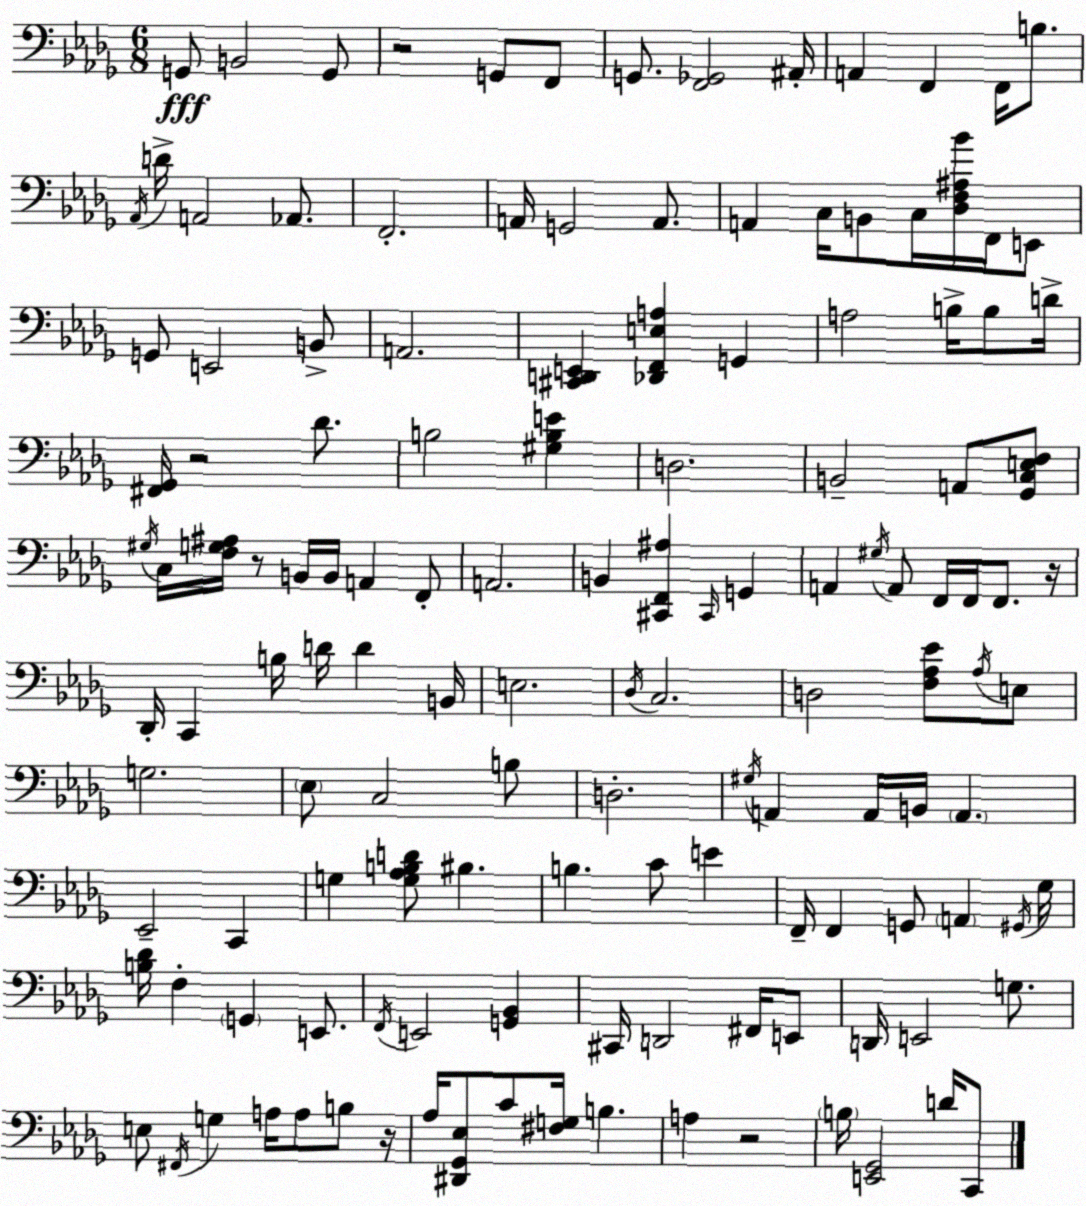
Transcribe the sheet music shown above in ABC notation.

X:1
T:
M:6/8
L:1/8
K:Bbm clef=bass
!fff!=G,, =B,,4 =G,, | z4 =G,, F,, | =G,,3/2 [F,,_G,,]4 .^A,,/2 | =A,,2 F,,2 F,,/2 =B,3/2 |
{/A,,/2} !accent!=D/2 =A,,4 _A,,3/2 | .F,,6 | =A,,/2 =G,,4 =A,,3/2 | =A,,2 C,/2 =B,, C,/2 [D,F,^A,_B]/2 F,,/2 =E,, |
=G,, =E,,4 !accent!=B,, | =A,,6 | [^C,,=D,,=E,,]2 [_D,,F,,=E,=A,]2 =G,,2 | =A,4 !accent!=B,/2 =B, !accent!=D/2 |
[^F,,G,,]/2 z4 D3/2 | =B,4 [^G,=B,=E]2 | =D,6 | !tenuto!=B,,4 =A,, [G,,C,=E,F,] |
{/^G,/2} C,/2 [F,=G,^A,]/2 z =B,,/2 =B,,/2 =A,,2 .F,, | =A,,6 | =B,,2 [^C,,F,,^A,]2 {^C,,/2} =G,,2 | =A,,2 {/^G,/2} =A,, F,,/2 F,,/2 F,,3/2 z/2 |
.D,,/2 C,,2 =B,/2 =D/2 =D2 =B,,/2 | =E,6 | {/D,/2} C,6 | =D,4 [F,A,E] {/A,/2} =E, |
=G,6 | E, C,4 =B, | .=D,6 | {/^G,/2} =A,,2 =A,,/2 =B,,/2 =A,,3 |
!tenuto!E,,4 C,,2 | =G,2 [=G,A,=B,=D] ^B,3 | =B,3 C =E2 | !tenuto!F,,/2 F,,2 =G,, =A,,2 {/^G,,/2} _G,/2 |
[=B,D]/2 .F,2 =G,,2 =E,,3/2 | {/F,,/2} =E,,4 [=G,,B,,]2 | ^C,,/2 =D,,4 ^F,,/2 =E,, | =D,,/2 =E,,4 =G,3/2 |
=E, {/^F,,/2} =G,2 =A,/2 =A, =B, z/2 | A,/2 [^D,,G,,E,] C [^F,=G,]/2 =B,3 | =A,2 z4 | =B,/2 [=E,,G,,]4 =D/2 C,, |]